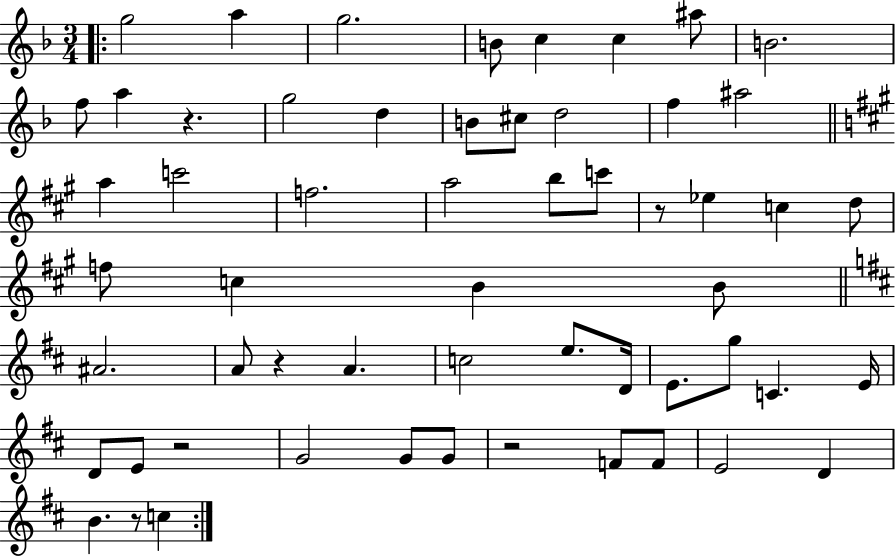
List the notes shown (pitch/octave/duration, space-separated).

G5/h A5/q G5/h. B4/e C5/q C5/q A#5/e B4/h. F5/e A5/q R/q. G5/h D5/q B4/e C#5/e D5/h F5/q A#5/h A5/q C6/h F5/h. A5/h B5/e C6/e R/e Eb5/q C5/q D5/e F5/e C5/q B4/q B4/e A#4/h. A4/e R/q A4/q. C5/h E5/e. D4/s E4/e. G5/e C4/q. E4/s D4/e E4/e R/h G4/h G4/e G4/e R/h F4/e F4/e E4/h D4/q B4/q. R/e C5/q